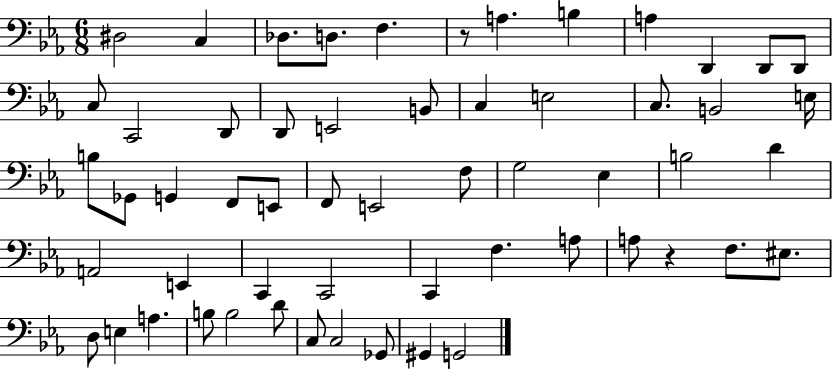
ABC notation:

X:1
T:
M:6/8
L:1/8
K:Eb clef=bass
^D,4 C,2 | _D,3/2 =D,3/2 F,3 | z =A,3 =B,2 | =A,2 D,,2 D,, D,, |
C, C,,4 D,, | D,, =E,,4 =B,, | C,2 =E,4 | C,3/2 =B,,4 =E,/2 |
=B, _G,, =G,,2 F,, =E,, | F,, =E,,4 F, | G,4 E,2 | =B,4 D2 |
=A,,4 =E,,2 | C,,2 C,,4 | C,,2 F,3 =A, | =A, z2 F,3/2 ^E,3/2 |
D, =E,2 =A,3 | =B, =B,4 D | C, C,4 _G,, | ^G,,2 =G,,4 |]